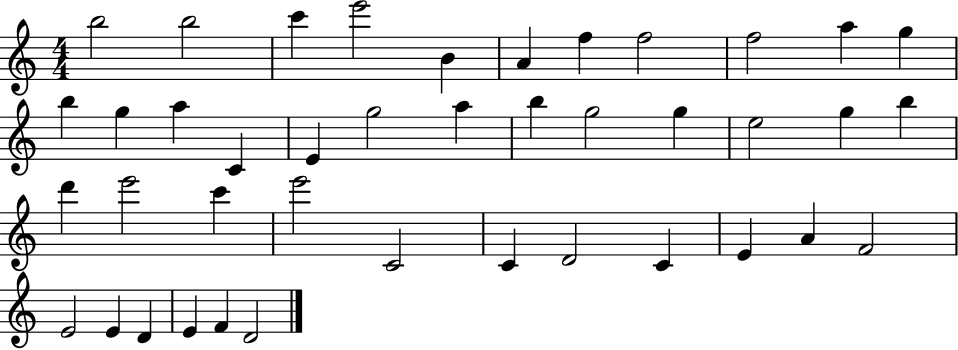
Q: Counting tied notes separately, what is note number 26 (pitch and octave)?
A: E6